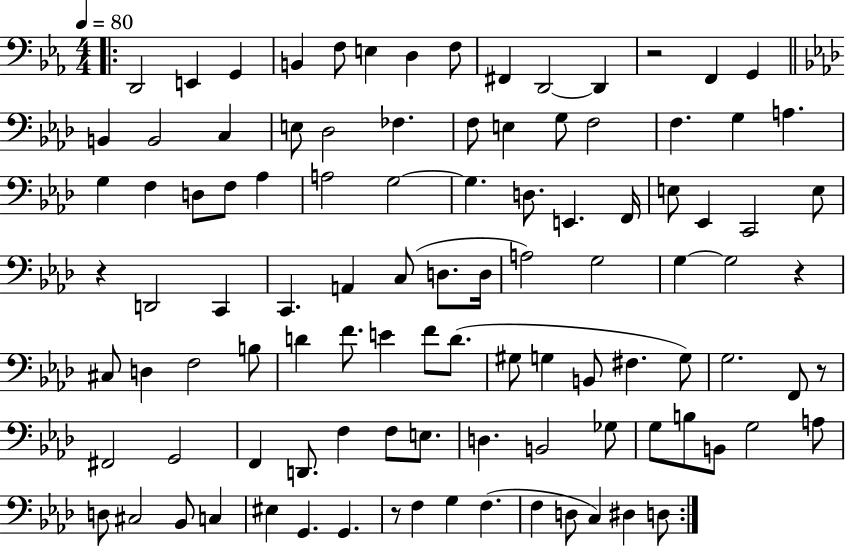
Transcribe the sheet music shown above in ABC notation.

X:1
T:
M:4/4
L:1/8
Q:1/4=80
K:Eb clef=bass
|: D,,4 =E,,2 G,,2 | =B,,2 F, =E,2 D,2 F, | ^F,,2 D,,4- D,,2 | z4 F,,2 G,,2 ||
K:Ab clef=bass
=B,,2 =B,,4 C,2 | =E, D,4 _F,3 | F, =E,2 G, F,4 | F,3 G,2 =A,3 |
G,2 F,2 =D, F, A,2 | =A,4 G,4- | G,3 =D,3/2 =E,,3 F,,/2 | =E, _E,,2 C,,4 =E, |
z2 =D,,4 C,,2 | C,,3 =A,,2 (C, =D,3/2 =D,/2 | =A,4) G,4 | G,2- G,4 z2 |
^C, =D,2 F,4 =B, | =D2 F3/2 =E2 F (=D3/2 | ^G, =G,2 =B,, ^F,3 =G,) | G,6 F,, z |
^F,,4 G,,4 | F,,2 =D,,3/2 F,2 F, =E,3/2 | =D,3 =B,,4 _G, | G, =B, =B,, G,4 =A, |
=D, ^C,4 B,, =C,2 | ^E,2 G,,3 G,,3 | z F,2 G,2 (F,3 | F,2 =D, C,2) ^D,2 =D, :|